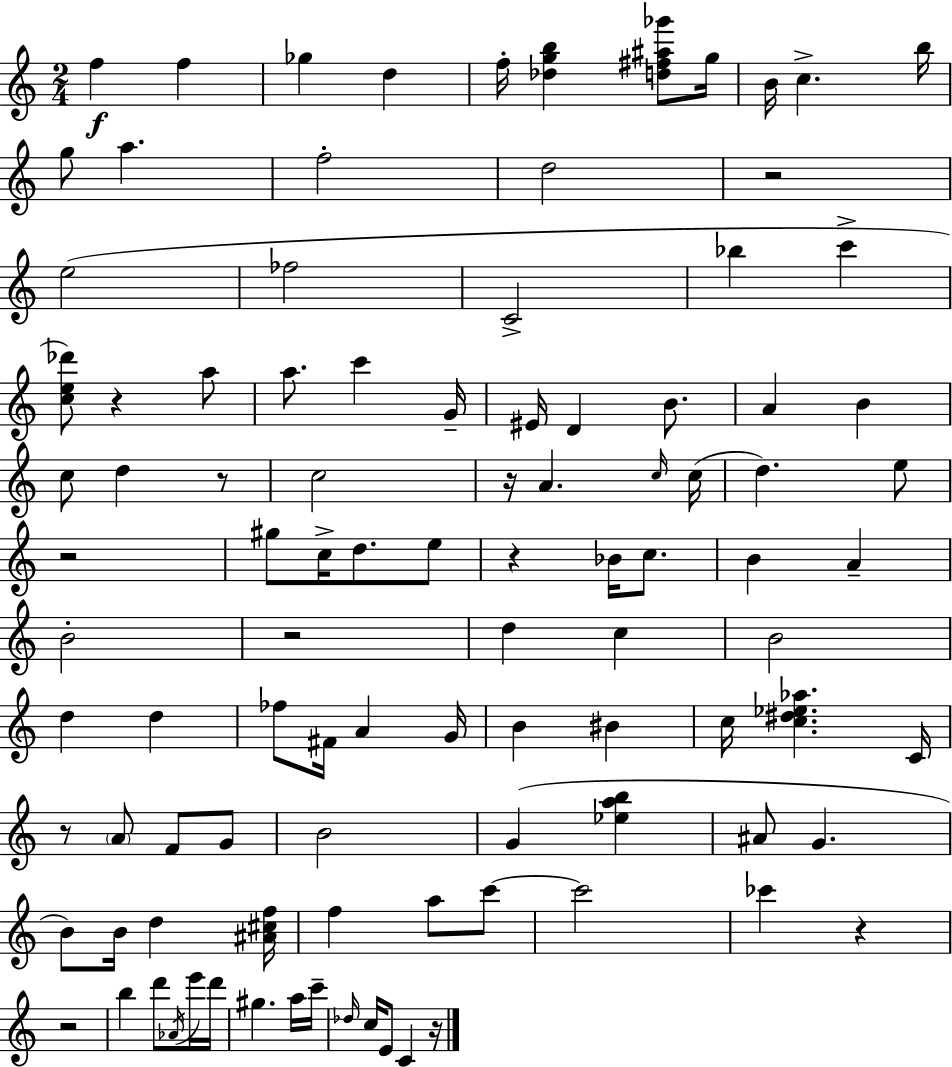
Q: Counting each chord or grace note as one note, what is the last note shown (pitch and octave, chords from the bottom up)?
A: C4